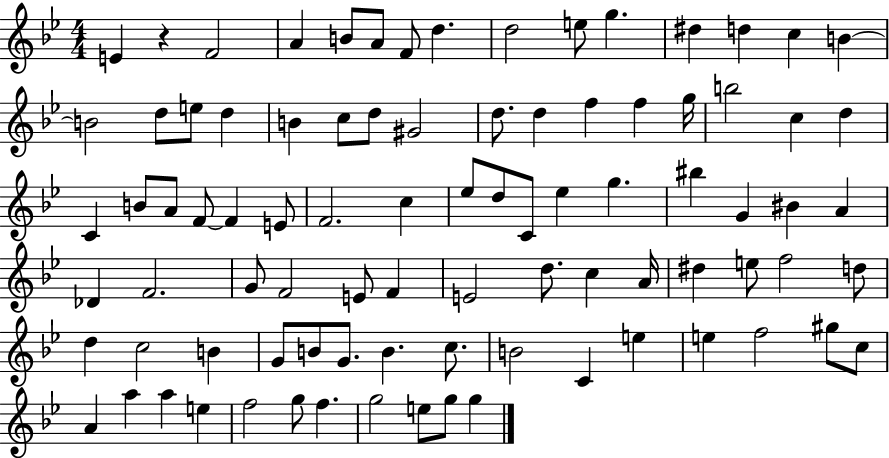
E4/q R/q F4/h A4/q B4/e A4/e F4/e D5/q. D5/h E5/e G5/q. D#5/q D5/q C5/q B4/q B4/h D5/e E5/e D5/q B4/q C5/e D5/e G#4/h D5/e. D5/q F5/q F5/q G5/s B5/h C5/q D5/q C4/q B4/e A4/e F4/e F4/q E4/e F4/h. C5/q Eb5/e D5/e C4/e Eb5/q G5/q. B#5/q G4/q B#4/q A4/q Db4/q F4/h. G4/e F4/h E4/e F4/q E4/h D5/e. C5/q A4/s D#5/q E5/e F5/h D5/e D5/q C5/h B4/q G4/e B4/e G4/e. B4/q. C5/e. B4/h C4/q E5/q E5/q F5/h G#5/e C5/e A4/q A5/q A5/q E5/q F5/h G5/e F5/q. G5/h E5/e G5/e G5/q